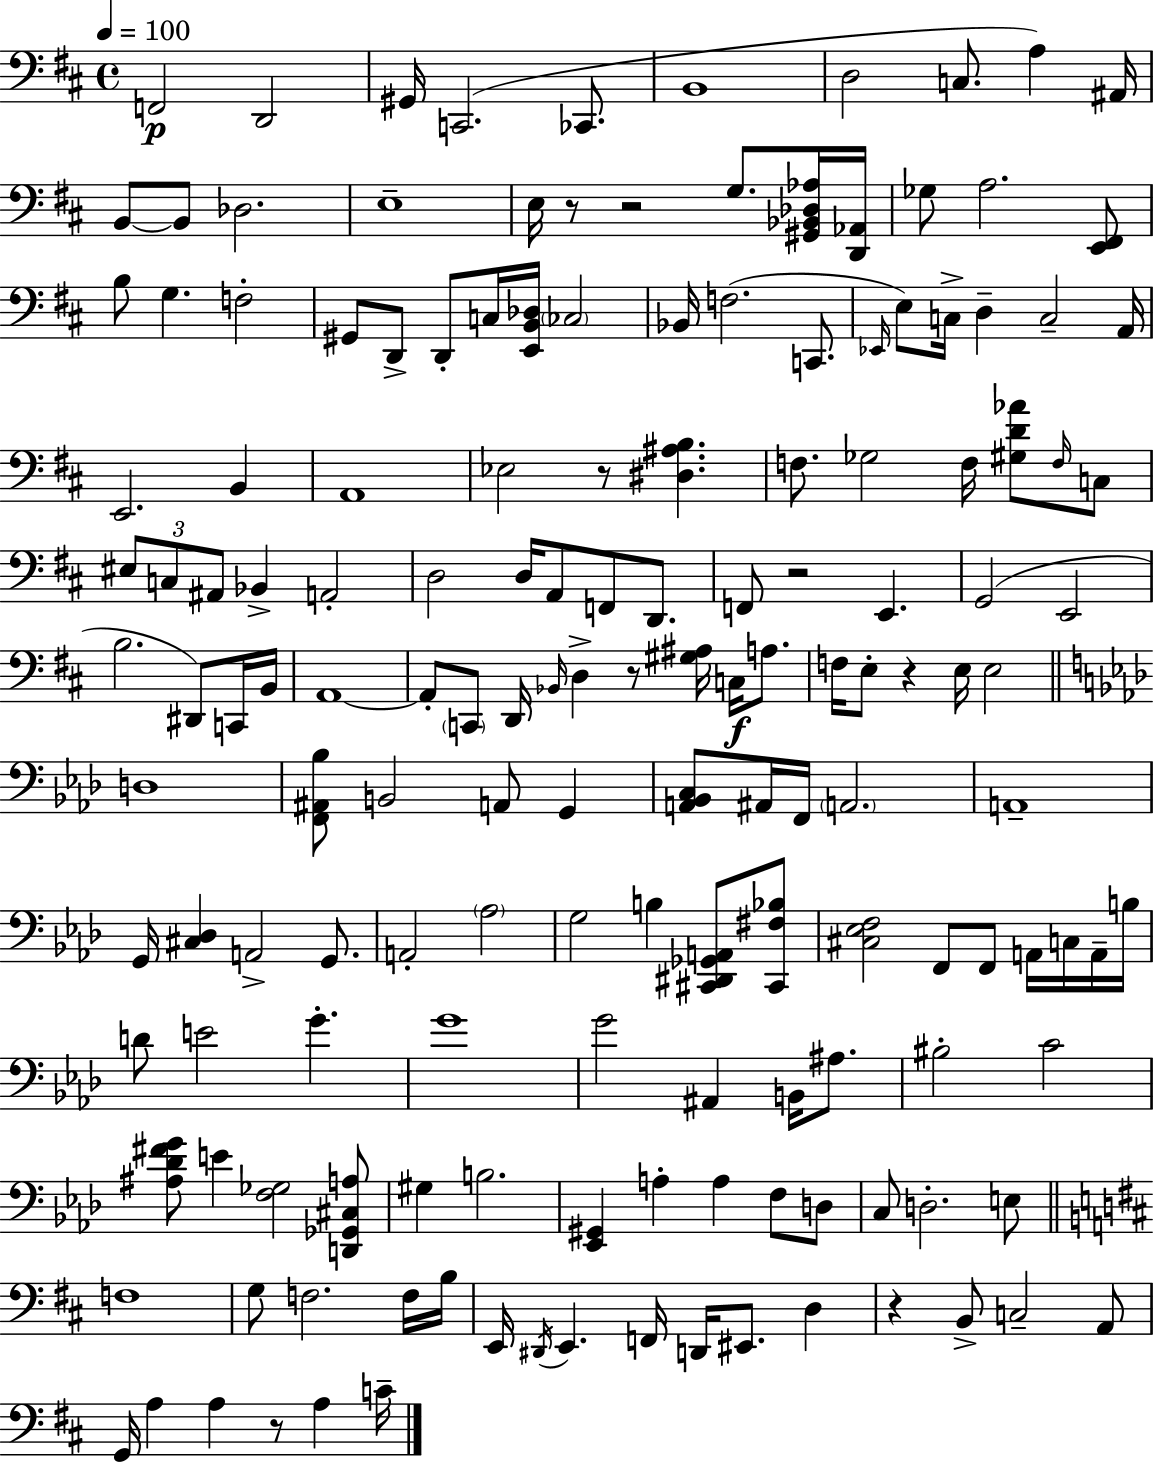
F2/h D2/h G#2/s C2/h. Cb2/e. B2/w D3/h C3/e. A3/q A#2/s B2/e B2/e Db3/h. E3/w E3/s R/e R/h G3/e. [G#2,Bb2,Db3,Ab3]/s [D2,Ab2]/s Gb3/e A3/h. [E2,F#2]/e B3/e G3/q. F3/h G#2/e D2/e D2/e C3/s [E2,B2,Db3]/s Cb3/h Bb2/s F3/h. C2/e. {Eb2/s} E3/e C3/s D3/q C3/h A2/s E2/h. B2/q A2/w Eb3/h R/e [D#3,A#3,B3]/q. F3/e. Gb3/h F3/s [G#3,D4,Ab4]/e {F3/s} C3/e 3(E#3/e C3/e A#2/e) Bb2/q A2/h D3/h D3/s A2/e F2/e D2/e. F2/e R/h E2/q. G2/h E2/h B3/h. D#2/e C2/s B2/s A2/w A2/e C2/e D2/s {Bb2/s} D3/q R/e [G#3,A#3]/s C3/s A3/e. F3/s E3/e R/q E3/s E3/h D3/w [F2,A#2,Bb3]/e B2/h A2/e G2/q [A2,Bb2,C3]/e A#2/s F2/s A2/h. A2/w G2/s [C#3,Db3]/q A2/h G2/e. A2/h Ab3/h G3/h B3/q [C#2,D#2,Gb2,A2]/e [C#2,F#3,Bb3]/e [C#3,Eb3,F3]/h F2/e F2/e A2/s C3/s A2/s B3/s D4/e E4/h G4/q. G4/w G4/h A#2/q B2/s A#3/e. B#3/h C4/h [A#3,Db4,F#4,G4]/e E4/q [F3,Gb3]/h [D2,Gb2,C#3,A3]/e G#3/q B3/h. [Eb2,G#2]/q A3/q A3/q F3/e D3/e C3/e D3/h. E3/e F3/w G3/e F3/h. F3/s B3/s E2/s {D#2/s} E2/q. F2/s D2/s E#2/e. D3/q R/q B2/e C3/h A2/e G2/s A3/q A3/q R/e A3/q C4/s